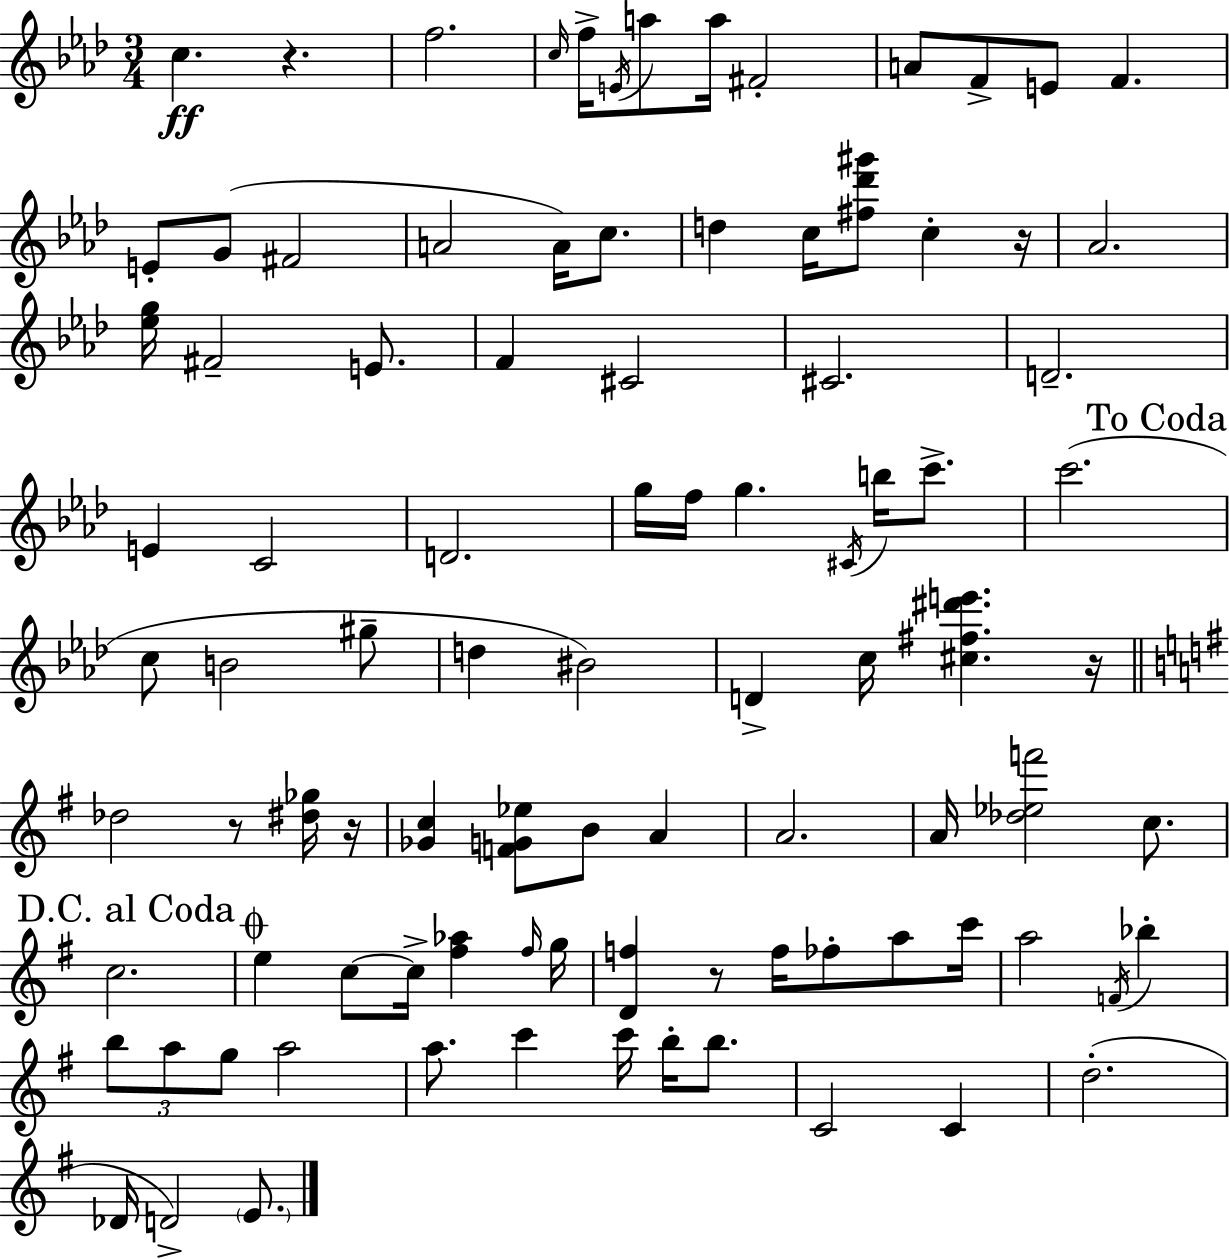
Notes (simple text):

C5/q. R/q. F5/h. {C5/s} F5/s {E4/s} A5/e A5/s F#4/h A4/e F4/e E4/e F4/q. E4/e G4/e F#4/h A4/h A4/s C5/e. D5/q C5/s [F#5,Db6,G#6]/e C5/q R/s Ab4/h. [Eb5,G5]/s F#4/h E4/e. F4/q C#4/h C#4/h. D4/h. E4/q C4/h D4/h. G5/s F5/s G5/q. {C#4/s} B5/s C6/e. C6/h. C5/e B4/h G#5/e D5/q B#4/h D4/q C5/s [C#5,F#5,D#6,E6]/q. R/s Db5/h R/e [D#5,Gb5]/s R/s [Gb4,C5]/q [F4,G4,Eb5]/e B4/e A4/q A4/h. A4/s [Db5,Eb5,F6]/h C5/e. C5/h. E5/q C5/e C5/s [F#5,Ab5]/q {F#5/s} G5/s [D4,F5]/q R/e F5/s Fb5/e A5/e C6/s A5/h {F4/s} Bb5/q 3(B5/e A5/e G5/e) A5/h A5/e. C6/q C6/s B5/s B5/e. C4/h C4/q D5/h. Db4/s D4/h E4/e.